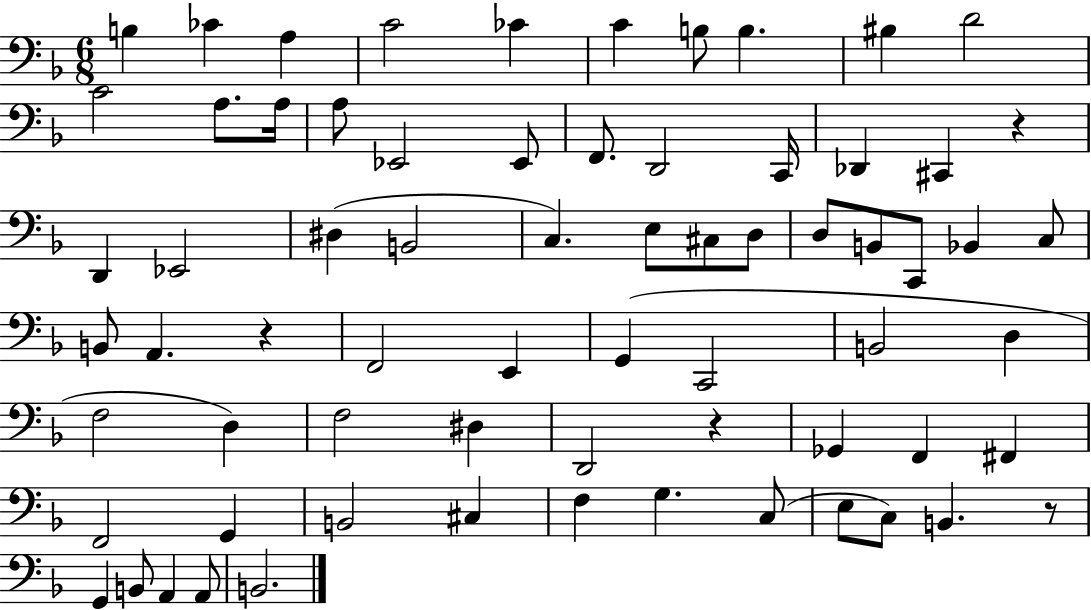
{
  \clef bass
  \numericTimeSignature
  \time 6/8
  \key f \major
  b4 ces'4 a4 | c'2 ces'4 | c'4 b8 b4. | bis4 d'2 | \break c'2 a8. a16 | a8 ees,2 ees,8 | f,8. d,2 c,16 | des,4 cis,4 r4 | \break d,4 ees,2 | dis4( b,2 | c4.) e8 cis8 d8 | d8 b,8 c,8 bes,4 c8 | \break b,8 a,4. r4 | f,2 e,4 | g,4( c,2 | b,2 d4 | \break f2 d4) | f2 dis4 | d,2 r4 | ges,4 f,4 fis,4 | \break f,2 g,4 | b,2 cis4 | f4 g4. c8( | e8 c8) b,4. r8 | \break g,4 b,8 a,4 a,8 | b,2. | \bar "|."
}